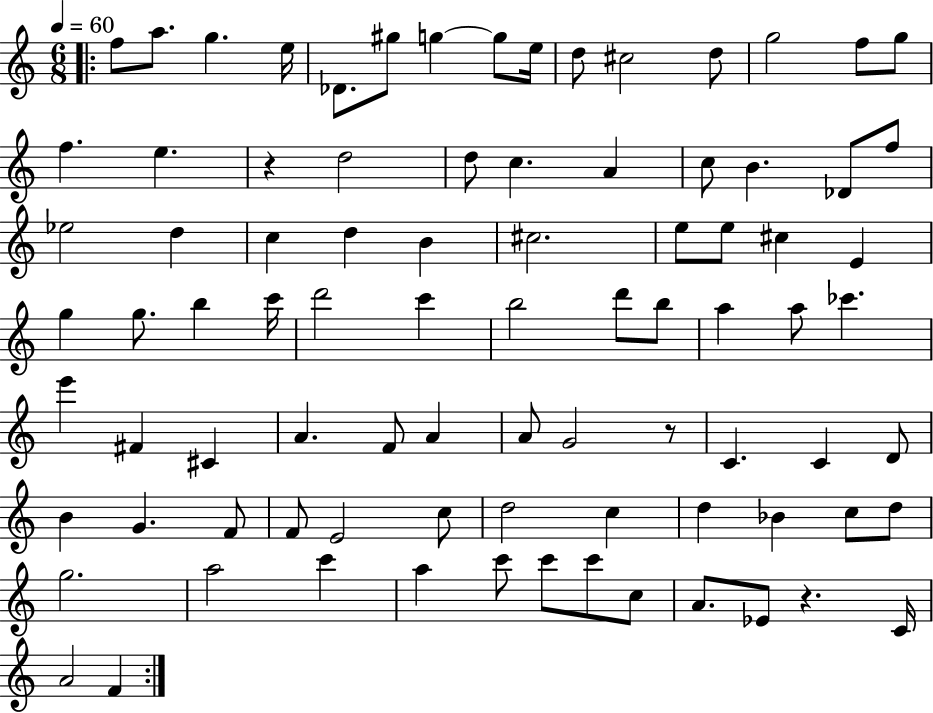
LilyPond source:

{
  \clef treble
  \numericTimeSignature
  \time 6/8
  \key c \major
  \tempo 4 = 60
  \repeat volta 2 { \bar ".|:" f''8 a''8. g''4. e''16 | des'8. gis''8 g''4~ g''8 e''16 | d''8 cis''2 d''8 | g''2 f''8 g''8 | \break f''4. e''4. | r4 d''2 | d''8 c''4. a'4 | c''8 b'4. des'8 f''8 | \break ees''2 d''4 | c''4 d''4 b'4 | cis''2. | e''8 e''8 cis''4 e'4 | \break g''4 g''8. b''4 c'''16 | d'''2 c'''4 | b''2 d'''8 b''8 | a''4 a''8 ces'''4. | \break e'''4 fis'4 cis'4 | a'4. f'8 a'4 | a'8 g'2 r8 | c'4. c'4 d'8 | \break b'4 g'4. f'8 | f'8 e'2 c''8 | d''2 c''4 | d''4 bes'4 c''8 d''8 | \break g''2. | a''2 c'''4 | a''4 c'''8 c'''8 c'''8 c''8 | a'8. ees'8 r4. c'16 | \break a'2 f'4 | }
}